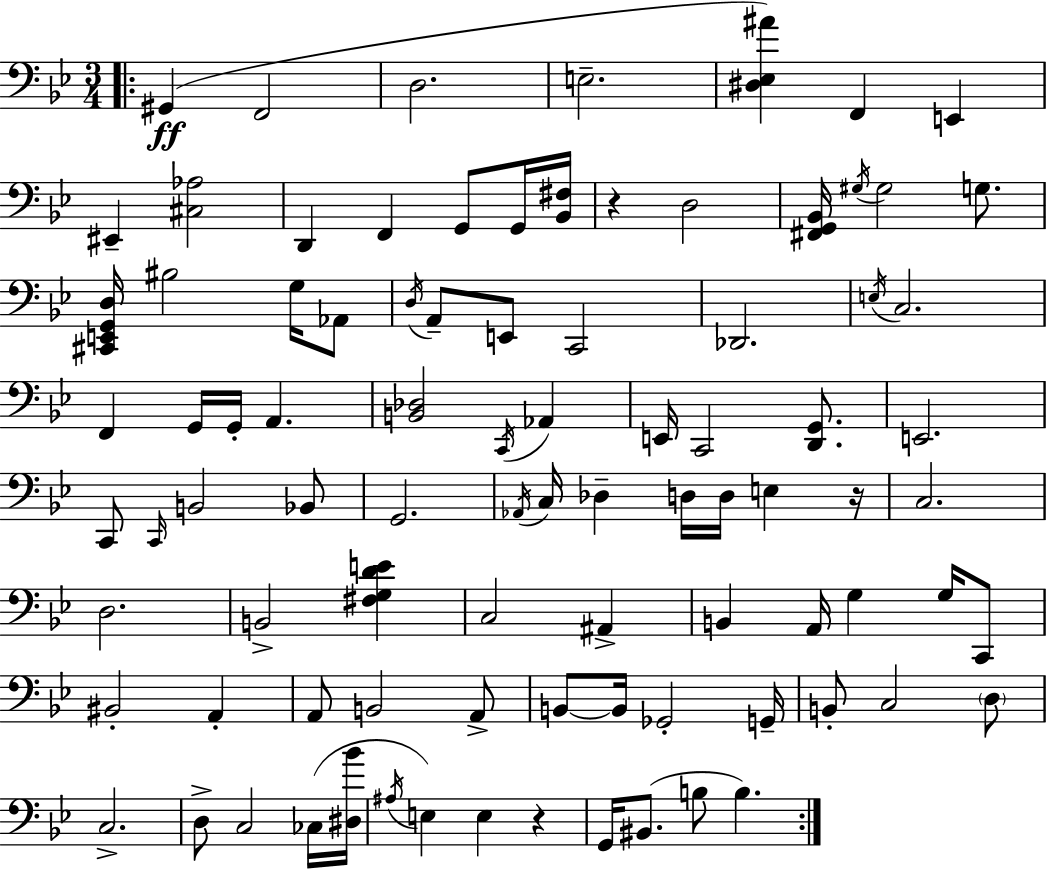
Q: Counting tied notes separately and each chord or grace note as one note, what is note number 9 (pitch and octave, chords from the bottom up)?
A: [C#3,Ab3]